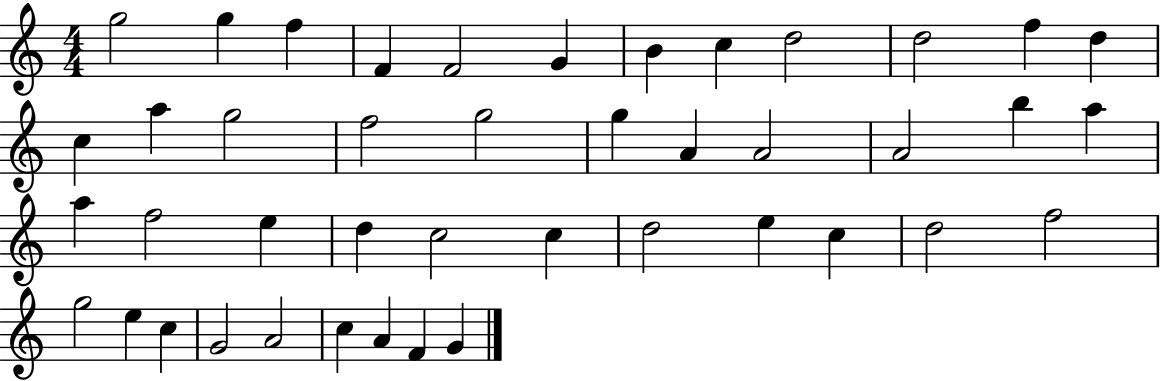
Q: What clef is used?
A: treble